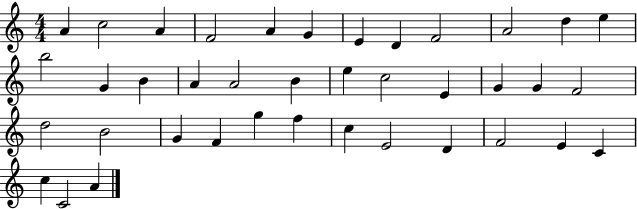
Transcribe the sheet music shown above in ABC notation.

X:1
T:
M:4/4
L:1/8
K:C
A2 c4 A2 | F4 A2 G2 | E2 D2 F4 | A4 d2 e2 |
b4 G2 B2 | A2 A4 B2 | e2 c4 E2 | G2 G2 F4 |
d4 B4 | G2 F2 g2 f2 | c2 E4 D2 | F4 E2 C2 |
c2 C4 A2 |]